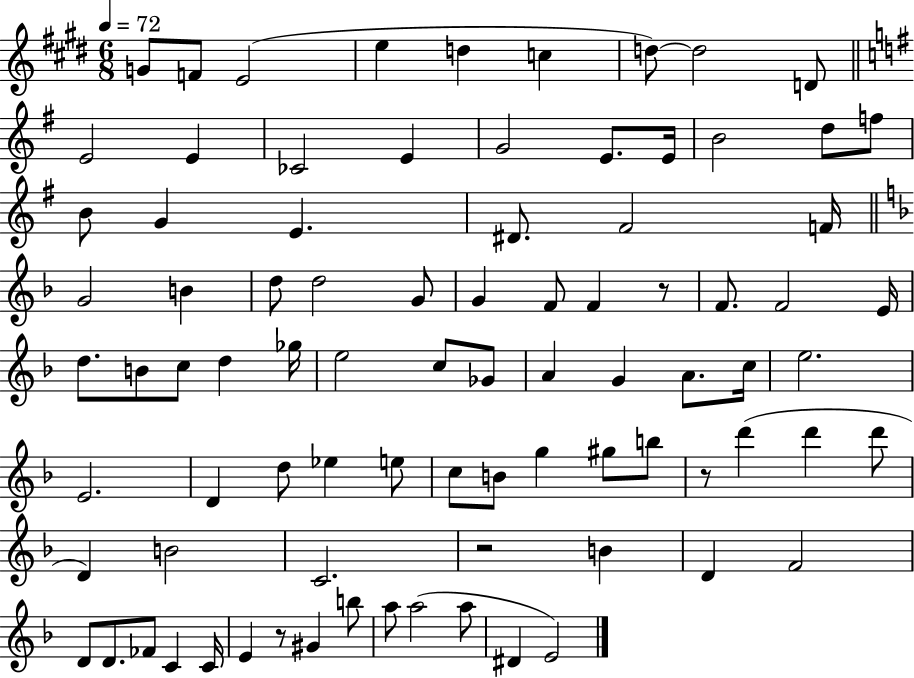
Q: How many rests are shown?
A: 4